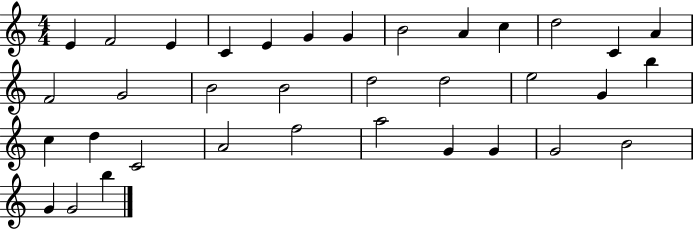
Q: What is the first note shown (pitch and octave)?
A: E4